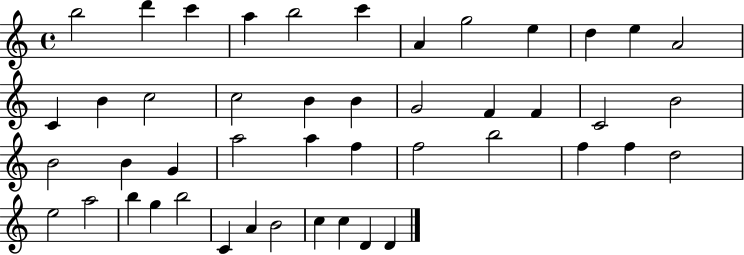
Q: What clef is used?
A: treble